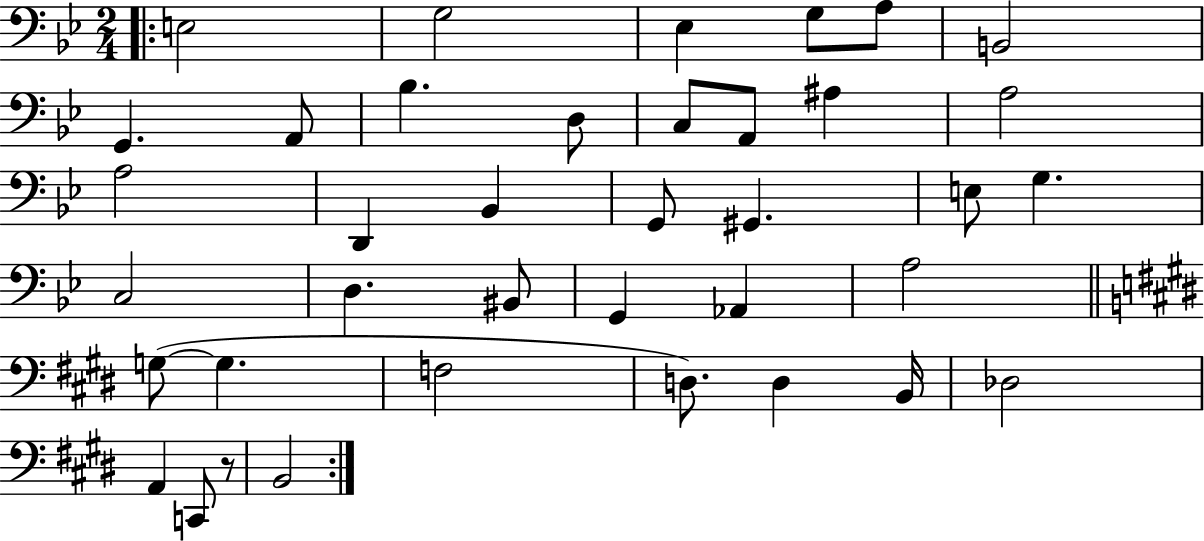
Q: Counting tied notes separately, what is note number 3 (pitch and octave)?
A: Eb3